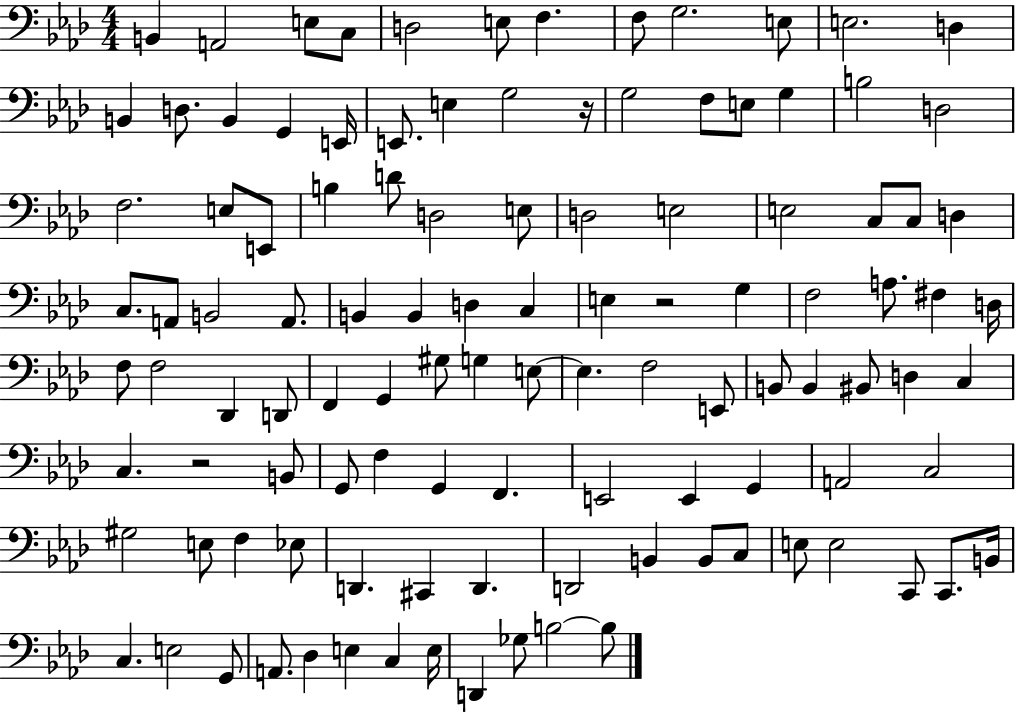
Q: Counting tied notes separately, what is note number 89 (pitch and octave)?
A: D2